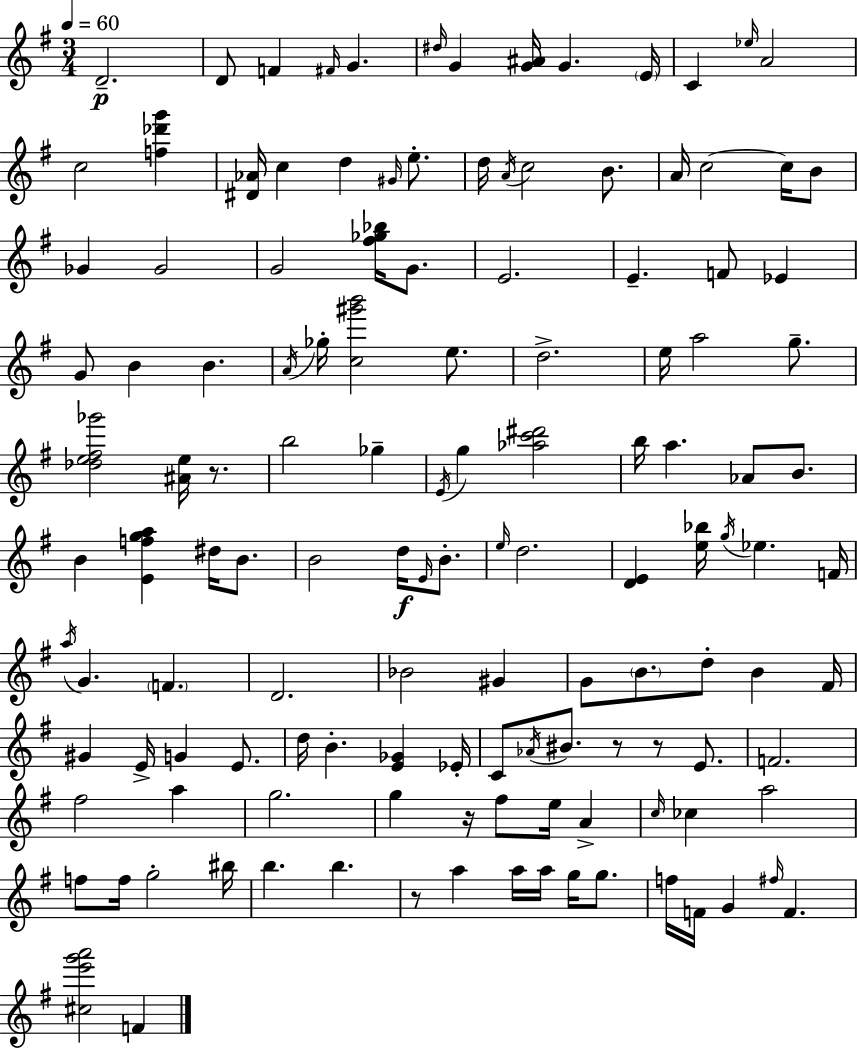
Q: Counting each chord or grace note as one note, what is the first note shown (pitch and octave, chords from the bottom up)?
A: D4